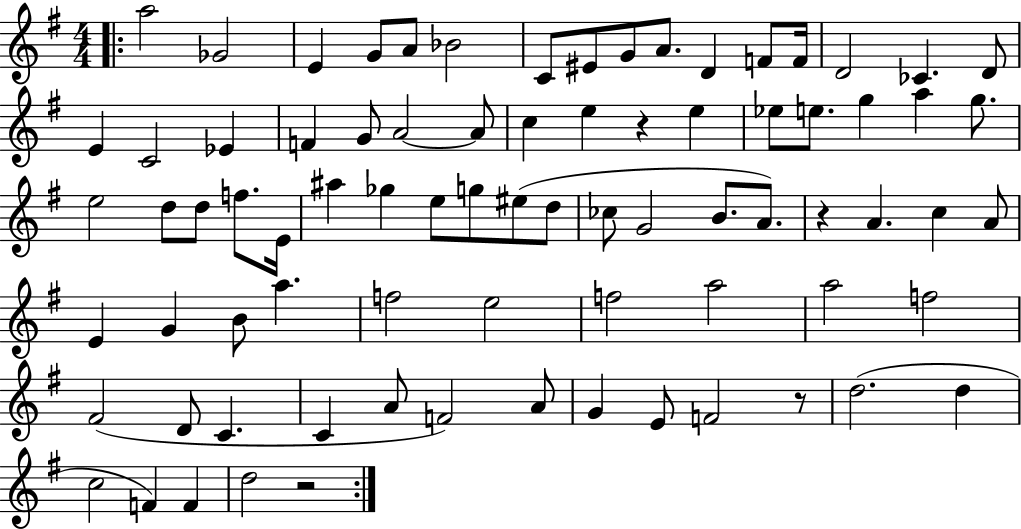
A5/h Gb4/h E4/q G4/e A4/e Bb4/h C4/e E#4/e G4/e A4/e. D4/q F4/e F4/s D4/h Cb4/q. D4/e E4/q C4/h Eb4/q F4/q G4/e A4/h A4/e C5/q E5/q R/q E5/q Eb5/e E5/e. G5/q A5/q G5/e. E5/h D5/e D5/e F5/e. E4/s A#5/q Gb5/q E5/e G5/e E#5/e D5/e Cb5/e G4/h B4/e. A4/e. R/q A4/q. C5/q A4/e E4/q G4/q B4/e A5/q. F5/h E5/h F5/h A5/h A5/h F5/h F#4/h D4/e C4/q. C4/q A4/e F4/h A4/e G4/q E4/e F4/h R/e D5/h. D5/q C5/h F4/q F4/q D5/h R/h